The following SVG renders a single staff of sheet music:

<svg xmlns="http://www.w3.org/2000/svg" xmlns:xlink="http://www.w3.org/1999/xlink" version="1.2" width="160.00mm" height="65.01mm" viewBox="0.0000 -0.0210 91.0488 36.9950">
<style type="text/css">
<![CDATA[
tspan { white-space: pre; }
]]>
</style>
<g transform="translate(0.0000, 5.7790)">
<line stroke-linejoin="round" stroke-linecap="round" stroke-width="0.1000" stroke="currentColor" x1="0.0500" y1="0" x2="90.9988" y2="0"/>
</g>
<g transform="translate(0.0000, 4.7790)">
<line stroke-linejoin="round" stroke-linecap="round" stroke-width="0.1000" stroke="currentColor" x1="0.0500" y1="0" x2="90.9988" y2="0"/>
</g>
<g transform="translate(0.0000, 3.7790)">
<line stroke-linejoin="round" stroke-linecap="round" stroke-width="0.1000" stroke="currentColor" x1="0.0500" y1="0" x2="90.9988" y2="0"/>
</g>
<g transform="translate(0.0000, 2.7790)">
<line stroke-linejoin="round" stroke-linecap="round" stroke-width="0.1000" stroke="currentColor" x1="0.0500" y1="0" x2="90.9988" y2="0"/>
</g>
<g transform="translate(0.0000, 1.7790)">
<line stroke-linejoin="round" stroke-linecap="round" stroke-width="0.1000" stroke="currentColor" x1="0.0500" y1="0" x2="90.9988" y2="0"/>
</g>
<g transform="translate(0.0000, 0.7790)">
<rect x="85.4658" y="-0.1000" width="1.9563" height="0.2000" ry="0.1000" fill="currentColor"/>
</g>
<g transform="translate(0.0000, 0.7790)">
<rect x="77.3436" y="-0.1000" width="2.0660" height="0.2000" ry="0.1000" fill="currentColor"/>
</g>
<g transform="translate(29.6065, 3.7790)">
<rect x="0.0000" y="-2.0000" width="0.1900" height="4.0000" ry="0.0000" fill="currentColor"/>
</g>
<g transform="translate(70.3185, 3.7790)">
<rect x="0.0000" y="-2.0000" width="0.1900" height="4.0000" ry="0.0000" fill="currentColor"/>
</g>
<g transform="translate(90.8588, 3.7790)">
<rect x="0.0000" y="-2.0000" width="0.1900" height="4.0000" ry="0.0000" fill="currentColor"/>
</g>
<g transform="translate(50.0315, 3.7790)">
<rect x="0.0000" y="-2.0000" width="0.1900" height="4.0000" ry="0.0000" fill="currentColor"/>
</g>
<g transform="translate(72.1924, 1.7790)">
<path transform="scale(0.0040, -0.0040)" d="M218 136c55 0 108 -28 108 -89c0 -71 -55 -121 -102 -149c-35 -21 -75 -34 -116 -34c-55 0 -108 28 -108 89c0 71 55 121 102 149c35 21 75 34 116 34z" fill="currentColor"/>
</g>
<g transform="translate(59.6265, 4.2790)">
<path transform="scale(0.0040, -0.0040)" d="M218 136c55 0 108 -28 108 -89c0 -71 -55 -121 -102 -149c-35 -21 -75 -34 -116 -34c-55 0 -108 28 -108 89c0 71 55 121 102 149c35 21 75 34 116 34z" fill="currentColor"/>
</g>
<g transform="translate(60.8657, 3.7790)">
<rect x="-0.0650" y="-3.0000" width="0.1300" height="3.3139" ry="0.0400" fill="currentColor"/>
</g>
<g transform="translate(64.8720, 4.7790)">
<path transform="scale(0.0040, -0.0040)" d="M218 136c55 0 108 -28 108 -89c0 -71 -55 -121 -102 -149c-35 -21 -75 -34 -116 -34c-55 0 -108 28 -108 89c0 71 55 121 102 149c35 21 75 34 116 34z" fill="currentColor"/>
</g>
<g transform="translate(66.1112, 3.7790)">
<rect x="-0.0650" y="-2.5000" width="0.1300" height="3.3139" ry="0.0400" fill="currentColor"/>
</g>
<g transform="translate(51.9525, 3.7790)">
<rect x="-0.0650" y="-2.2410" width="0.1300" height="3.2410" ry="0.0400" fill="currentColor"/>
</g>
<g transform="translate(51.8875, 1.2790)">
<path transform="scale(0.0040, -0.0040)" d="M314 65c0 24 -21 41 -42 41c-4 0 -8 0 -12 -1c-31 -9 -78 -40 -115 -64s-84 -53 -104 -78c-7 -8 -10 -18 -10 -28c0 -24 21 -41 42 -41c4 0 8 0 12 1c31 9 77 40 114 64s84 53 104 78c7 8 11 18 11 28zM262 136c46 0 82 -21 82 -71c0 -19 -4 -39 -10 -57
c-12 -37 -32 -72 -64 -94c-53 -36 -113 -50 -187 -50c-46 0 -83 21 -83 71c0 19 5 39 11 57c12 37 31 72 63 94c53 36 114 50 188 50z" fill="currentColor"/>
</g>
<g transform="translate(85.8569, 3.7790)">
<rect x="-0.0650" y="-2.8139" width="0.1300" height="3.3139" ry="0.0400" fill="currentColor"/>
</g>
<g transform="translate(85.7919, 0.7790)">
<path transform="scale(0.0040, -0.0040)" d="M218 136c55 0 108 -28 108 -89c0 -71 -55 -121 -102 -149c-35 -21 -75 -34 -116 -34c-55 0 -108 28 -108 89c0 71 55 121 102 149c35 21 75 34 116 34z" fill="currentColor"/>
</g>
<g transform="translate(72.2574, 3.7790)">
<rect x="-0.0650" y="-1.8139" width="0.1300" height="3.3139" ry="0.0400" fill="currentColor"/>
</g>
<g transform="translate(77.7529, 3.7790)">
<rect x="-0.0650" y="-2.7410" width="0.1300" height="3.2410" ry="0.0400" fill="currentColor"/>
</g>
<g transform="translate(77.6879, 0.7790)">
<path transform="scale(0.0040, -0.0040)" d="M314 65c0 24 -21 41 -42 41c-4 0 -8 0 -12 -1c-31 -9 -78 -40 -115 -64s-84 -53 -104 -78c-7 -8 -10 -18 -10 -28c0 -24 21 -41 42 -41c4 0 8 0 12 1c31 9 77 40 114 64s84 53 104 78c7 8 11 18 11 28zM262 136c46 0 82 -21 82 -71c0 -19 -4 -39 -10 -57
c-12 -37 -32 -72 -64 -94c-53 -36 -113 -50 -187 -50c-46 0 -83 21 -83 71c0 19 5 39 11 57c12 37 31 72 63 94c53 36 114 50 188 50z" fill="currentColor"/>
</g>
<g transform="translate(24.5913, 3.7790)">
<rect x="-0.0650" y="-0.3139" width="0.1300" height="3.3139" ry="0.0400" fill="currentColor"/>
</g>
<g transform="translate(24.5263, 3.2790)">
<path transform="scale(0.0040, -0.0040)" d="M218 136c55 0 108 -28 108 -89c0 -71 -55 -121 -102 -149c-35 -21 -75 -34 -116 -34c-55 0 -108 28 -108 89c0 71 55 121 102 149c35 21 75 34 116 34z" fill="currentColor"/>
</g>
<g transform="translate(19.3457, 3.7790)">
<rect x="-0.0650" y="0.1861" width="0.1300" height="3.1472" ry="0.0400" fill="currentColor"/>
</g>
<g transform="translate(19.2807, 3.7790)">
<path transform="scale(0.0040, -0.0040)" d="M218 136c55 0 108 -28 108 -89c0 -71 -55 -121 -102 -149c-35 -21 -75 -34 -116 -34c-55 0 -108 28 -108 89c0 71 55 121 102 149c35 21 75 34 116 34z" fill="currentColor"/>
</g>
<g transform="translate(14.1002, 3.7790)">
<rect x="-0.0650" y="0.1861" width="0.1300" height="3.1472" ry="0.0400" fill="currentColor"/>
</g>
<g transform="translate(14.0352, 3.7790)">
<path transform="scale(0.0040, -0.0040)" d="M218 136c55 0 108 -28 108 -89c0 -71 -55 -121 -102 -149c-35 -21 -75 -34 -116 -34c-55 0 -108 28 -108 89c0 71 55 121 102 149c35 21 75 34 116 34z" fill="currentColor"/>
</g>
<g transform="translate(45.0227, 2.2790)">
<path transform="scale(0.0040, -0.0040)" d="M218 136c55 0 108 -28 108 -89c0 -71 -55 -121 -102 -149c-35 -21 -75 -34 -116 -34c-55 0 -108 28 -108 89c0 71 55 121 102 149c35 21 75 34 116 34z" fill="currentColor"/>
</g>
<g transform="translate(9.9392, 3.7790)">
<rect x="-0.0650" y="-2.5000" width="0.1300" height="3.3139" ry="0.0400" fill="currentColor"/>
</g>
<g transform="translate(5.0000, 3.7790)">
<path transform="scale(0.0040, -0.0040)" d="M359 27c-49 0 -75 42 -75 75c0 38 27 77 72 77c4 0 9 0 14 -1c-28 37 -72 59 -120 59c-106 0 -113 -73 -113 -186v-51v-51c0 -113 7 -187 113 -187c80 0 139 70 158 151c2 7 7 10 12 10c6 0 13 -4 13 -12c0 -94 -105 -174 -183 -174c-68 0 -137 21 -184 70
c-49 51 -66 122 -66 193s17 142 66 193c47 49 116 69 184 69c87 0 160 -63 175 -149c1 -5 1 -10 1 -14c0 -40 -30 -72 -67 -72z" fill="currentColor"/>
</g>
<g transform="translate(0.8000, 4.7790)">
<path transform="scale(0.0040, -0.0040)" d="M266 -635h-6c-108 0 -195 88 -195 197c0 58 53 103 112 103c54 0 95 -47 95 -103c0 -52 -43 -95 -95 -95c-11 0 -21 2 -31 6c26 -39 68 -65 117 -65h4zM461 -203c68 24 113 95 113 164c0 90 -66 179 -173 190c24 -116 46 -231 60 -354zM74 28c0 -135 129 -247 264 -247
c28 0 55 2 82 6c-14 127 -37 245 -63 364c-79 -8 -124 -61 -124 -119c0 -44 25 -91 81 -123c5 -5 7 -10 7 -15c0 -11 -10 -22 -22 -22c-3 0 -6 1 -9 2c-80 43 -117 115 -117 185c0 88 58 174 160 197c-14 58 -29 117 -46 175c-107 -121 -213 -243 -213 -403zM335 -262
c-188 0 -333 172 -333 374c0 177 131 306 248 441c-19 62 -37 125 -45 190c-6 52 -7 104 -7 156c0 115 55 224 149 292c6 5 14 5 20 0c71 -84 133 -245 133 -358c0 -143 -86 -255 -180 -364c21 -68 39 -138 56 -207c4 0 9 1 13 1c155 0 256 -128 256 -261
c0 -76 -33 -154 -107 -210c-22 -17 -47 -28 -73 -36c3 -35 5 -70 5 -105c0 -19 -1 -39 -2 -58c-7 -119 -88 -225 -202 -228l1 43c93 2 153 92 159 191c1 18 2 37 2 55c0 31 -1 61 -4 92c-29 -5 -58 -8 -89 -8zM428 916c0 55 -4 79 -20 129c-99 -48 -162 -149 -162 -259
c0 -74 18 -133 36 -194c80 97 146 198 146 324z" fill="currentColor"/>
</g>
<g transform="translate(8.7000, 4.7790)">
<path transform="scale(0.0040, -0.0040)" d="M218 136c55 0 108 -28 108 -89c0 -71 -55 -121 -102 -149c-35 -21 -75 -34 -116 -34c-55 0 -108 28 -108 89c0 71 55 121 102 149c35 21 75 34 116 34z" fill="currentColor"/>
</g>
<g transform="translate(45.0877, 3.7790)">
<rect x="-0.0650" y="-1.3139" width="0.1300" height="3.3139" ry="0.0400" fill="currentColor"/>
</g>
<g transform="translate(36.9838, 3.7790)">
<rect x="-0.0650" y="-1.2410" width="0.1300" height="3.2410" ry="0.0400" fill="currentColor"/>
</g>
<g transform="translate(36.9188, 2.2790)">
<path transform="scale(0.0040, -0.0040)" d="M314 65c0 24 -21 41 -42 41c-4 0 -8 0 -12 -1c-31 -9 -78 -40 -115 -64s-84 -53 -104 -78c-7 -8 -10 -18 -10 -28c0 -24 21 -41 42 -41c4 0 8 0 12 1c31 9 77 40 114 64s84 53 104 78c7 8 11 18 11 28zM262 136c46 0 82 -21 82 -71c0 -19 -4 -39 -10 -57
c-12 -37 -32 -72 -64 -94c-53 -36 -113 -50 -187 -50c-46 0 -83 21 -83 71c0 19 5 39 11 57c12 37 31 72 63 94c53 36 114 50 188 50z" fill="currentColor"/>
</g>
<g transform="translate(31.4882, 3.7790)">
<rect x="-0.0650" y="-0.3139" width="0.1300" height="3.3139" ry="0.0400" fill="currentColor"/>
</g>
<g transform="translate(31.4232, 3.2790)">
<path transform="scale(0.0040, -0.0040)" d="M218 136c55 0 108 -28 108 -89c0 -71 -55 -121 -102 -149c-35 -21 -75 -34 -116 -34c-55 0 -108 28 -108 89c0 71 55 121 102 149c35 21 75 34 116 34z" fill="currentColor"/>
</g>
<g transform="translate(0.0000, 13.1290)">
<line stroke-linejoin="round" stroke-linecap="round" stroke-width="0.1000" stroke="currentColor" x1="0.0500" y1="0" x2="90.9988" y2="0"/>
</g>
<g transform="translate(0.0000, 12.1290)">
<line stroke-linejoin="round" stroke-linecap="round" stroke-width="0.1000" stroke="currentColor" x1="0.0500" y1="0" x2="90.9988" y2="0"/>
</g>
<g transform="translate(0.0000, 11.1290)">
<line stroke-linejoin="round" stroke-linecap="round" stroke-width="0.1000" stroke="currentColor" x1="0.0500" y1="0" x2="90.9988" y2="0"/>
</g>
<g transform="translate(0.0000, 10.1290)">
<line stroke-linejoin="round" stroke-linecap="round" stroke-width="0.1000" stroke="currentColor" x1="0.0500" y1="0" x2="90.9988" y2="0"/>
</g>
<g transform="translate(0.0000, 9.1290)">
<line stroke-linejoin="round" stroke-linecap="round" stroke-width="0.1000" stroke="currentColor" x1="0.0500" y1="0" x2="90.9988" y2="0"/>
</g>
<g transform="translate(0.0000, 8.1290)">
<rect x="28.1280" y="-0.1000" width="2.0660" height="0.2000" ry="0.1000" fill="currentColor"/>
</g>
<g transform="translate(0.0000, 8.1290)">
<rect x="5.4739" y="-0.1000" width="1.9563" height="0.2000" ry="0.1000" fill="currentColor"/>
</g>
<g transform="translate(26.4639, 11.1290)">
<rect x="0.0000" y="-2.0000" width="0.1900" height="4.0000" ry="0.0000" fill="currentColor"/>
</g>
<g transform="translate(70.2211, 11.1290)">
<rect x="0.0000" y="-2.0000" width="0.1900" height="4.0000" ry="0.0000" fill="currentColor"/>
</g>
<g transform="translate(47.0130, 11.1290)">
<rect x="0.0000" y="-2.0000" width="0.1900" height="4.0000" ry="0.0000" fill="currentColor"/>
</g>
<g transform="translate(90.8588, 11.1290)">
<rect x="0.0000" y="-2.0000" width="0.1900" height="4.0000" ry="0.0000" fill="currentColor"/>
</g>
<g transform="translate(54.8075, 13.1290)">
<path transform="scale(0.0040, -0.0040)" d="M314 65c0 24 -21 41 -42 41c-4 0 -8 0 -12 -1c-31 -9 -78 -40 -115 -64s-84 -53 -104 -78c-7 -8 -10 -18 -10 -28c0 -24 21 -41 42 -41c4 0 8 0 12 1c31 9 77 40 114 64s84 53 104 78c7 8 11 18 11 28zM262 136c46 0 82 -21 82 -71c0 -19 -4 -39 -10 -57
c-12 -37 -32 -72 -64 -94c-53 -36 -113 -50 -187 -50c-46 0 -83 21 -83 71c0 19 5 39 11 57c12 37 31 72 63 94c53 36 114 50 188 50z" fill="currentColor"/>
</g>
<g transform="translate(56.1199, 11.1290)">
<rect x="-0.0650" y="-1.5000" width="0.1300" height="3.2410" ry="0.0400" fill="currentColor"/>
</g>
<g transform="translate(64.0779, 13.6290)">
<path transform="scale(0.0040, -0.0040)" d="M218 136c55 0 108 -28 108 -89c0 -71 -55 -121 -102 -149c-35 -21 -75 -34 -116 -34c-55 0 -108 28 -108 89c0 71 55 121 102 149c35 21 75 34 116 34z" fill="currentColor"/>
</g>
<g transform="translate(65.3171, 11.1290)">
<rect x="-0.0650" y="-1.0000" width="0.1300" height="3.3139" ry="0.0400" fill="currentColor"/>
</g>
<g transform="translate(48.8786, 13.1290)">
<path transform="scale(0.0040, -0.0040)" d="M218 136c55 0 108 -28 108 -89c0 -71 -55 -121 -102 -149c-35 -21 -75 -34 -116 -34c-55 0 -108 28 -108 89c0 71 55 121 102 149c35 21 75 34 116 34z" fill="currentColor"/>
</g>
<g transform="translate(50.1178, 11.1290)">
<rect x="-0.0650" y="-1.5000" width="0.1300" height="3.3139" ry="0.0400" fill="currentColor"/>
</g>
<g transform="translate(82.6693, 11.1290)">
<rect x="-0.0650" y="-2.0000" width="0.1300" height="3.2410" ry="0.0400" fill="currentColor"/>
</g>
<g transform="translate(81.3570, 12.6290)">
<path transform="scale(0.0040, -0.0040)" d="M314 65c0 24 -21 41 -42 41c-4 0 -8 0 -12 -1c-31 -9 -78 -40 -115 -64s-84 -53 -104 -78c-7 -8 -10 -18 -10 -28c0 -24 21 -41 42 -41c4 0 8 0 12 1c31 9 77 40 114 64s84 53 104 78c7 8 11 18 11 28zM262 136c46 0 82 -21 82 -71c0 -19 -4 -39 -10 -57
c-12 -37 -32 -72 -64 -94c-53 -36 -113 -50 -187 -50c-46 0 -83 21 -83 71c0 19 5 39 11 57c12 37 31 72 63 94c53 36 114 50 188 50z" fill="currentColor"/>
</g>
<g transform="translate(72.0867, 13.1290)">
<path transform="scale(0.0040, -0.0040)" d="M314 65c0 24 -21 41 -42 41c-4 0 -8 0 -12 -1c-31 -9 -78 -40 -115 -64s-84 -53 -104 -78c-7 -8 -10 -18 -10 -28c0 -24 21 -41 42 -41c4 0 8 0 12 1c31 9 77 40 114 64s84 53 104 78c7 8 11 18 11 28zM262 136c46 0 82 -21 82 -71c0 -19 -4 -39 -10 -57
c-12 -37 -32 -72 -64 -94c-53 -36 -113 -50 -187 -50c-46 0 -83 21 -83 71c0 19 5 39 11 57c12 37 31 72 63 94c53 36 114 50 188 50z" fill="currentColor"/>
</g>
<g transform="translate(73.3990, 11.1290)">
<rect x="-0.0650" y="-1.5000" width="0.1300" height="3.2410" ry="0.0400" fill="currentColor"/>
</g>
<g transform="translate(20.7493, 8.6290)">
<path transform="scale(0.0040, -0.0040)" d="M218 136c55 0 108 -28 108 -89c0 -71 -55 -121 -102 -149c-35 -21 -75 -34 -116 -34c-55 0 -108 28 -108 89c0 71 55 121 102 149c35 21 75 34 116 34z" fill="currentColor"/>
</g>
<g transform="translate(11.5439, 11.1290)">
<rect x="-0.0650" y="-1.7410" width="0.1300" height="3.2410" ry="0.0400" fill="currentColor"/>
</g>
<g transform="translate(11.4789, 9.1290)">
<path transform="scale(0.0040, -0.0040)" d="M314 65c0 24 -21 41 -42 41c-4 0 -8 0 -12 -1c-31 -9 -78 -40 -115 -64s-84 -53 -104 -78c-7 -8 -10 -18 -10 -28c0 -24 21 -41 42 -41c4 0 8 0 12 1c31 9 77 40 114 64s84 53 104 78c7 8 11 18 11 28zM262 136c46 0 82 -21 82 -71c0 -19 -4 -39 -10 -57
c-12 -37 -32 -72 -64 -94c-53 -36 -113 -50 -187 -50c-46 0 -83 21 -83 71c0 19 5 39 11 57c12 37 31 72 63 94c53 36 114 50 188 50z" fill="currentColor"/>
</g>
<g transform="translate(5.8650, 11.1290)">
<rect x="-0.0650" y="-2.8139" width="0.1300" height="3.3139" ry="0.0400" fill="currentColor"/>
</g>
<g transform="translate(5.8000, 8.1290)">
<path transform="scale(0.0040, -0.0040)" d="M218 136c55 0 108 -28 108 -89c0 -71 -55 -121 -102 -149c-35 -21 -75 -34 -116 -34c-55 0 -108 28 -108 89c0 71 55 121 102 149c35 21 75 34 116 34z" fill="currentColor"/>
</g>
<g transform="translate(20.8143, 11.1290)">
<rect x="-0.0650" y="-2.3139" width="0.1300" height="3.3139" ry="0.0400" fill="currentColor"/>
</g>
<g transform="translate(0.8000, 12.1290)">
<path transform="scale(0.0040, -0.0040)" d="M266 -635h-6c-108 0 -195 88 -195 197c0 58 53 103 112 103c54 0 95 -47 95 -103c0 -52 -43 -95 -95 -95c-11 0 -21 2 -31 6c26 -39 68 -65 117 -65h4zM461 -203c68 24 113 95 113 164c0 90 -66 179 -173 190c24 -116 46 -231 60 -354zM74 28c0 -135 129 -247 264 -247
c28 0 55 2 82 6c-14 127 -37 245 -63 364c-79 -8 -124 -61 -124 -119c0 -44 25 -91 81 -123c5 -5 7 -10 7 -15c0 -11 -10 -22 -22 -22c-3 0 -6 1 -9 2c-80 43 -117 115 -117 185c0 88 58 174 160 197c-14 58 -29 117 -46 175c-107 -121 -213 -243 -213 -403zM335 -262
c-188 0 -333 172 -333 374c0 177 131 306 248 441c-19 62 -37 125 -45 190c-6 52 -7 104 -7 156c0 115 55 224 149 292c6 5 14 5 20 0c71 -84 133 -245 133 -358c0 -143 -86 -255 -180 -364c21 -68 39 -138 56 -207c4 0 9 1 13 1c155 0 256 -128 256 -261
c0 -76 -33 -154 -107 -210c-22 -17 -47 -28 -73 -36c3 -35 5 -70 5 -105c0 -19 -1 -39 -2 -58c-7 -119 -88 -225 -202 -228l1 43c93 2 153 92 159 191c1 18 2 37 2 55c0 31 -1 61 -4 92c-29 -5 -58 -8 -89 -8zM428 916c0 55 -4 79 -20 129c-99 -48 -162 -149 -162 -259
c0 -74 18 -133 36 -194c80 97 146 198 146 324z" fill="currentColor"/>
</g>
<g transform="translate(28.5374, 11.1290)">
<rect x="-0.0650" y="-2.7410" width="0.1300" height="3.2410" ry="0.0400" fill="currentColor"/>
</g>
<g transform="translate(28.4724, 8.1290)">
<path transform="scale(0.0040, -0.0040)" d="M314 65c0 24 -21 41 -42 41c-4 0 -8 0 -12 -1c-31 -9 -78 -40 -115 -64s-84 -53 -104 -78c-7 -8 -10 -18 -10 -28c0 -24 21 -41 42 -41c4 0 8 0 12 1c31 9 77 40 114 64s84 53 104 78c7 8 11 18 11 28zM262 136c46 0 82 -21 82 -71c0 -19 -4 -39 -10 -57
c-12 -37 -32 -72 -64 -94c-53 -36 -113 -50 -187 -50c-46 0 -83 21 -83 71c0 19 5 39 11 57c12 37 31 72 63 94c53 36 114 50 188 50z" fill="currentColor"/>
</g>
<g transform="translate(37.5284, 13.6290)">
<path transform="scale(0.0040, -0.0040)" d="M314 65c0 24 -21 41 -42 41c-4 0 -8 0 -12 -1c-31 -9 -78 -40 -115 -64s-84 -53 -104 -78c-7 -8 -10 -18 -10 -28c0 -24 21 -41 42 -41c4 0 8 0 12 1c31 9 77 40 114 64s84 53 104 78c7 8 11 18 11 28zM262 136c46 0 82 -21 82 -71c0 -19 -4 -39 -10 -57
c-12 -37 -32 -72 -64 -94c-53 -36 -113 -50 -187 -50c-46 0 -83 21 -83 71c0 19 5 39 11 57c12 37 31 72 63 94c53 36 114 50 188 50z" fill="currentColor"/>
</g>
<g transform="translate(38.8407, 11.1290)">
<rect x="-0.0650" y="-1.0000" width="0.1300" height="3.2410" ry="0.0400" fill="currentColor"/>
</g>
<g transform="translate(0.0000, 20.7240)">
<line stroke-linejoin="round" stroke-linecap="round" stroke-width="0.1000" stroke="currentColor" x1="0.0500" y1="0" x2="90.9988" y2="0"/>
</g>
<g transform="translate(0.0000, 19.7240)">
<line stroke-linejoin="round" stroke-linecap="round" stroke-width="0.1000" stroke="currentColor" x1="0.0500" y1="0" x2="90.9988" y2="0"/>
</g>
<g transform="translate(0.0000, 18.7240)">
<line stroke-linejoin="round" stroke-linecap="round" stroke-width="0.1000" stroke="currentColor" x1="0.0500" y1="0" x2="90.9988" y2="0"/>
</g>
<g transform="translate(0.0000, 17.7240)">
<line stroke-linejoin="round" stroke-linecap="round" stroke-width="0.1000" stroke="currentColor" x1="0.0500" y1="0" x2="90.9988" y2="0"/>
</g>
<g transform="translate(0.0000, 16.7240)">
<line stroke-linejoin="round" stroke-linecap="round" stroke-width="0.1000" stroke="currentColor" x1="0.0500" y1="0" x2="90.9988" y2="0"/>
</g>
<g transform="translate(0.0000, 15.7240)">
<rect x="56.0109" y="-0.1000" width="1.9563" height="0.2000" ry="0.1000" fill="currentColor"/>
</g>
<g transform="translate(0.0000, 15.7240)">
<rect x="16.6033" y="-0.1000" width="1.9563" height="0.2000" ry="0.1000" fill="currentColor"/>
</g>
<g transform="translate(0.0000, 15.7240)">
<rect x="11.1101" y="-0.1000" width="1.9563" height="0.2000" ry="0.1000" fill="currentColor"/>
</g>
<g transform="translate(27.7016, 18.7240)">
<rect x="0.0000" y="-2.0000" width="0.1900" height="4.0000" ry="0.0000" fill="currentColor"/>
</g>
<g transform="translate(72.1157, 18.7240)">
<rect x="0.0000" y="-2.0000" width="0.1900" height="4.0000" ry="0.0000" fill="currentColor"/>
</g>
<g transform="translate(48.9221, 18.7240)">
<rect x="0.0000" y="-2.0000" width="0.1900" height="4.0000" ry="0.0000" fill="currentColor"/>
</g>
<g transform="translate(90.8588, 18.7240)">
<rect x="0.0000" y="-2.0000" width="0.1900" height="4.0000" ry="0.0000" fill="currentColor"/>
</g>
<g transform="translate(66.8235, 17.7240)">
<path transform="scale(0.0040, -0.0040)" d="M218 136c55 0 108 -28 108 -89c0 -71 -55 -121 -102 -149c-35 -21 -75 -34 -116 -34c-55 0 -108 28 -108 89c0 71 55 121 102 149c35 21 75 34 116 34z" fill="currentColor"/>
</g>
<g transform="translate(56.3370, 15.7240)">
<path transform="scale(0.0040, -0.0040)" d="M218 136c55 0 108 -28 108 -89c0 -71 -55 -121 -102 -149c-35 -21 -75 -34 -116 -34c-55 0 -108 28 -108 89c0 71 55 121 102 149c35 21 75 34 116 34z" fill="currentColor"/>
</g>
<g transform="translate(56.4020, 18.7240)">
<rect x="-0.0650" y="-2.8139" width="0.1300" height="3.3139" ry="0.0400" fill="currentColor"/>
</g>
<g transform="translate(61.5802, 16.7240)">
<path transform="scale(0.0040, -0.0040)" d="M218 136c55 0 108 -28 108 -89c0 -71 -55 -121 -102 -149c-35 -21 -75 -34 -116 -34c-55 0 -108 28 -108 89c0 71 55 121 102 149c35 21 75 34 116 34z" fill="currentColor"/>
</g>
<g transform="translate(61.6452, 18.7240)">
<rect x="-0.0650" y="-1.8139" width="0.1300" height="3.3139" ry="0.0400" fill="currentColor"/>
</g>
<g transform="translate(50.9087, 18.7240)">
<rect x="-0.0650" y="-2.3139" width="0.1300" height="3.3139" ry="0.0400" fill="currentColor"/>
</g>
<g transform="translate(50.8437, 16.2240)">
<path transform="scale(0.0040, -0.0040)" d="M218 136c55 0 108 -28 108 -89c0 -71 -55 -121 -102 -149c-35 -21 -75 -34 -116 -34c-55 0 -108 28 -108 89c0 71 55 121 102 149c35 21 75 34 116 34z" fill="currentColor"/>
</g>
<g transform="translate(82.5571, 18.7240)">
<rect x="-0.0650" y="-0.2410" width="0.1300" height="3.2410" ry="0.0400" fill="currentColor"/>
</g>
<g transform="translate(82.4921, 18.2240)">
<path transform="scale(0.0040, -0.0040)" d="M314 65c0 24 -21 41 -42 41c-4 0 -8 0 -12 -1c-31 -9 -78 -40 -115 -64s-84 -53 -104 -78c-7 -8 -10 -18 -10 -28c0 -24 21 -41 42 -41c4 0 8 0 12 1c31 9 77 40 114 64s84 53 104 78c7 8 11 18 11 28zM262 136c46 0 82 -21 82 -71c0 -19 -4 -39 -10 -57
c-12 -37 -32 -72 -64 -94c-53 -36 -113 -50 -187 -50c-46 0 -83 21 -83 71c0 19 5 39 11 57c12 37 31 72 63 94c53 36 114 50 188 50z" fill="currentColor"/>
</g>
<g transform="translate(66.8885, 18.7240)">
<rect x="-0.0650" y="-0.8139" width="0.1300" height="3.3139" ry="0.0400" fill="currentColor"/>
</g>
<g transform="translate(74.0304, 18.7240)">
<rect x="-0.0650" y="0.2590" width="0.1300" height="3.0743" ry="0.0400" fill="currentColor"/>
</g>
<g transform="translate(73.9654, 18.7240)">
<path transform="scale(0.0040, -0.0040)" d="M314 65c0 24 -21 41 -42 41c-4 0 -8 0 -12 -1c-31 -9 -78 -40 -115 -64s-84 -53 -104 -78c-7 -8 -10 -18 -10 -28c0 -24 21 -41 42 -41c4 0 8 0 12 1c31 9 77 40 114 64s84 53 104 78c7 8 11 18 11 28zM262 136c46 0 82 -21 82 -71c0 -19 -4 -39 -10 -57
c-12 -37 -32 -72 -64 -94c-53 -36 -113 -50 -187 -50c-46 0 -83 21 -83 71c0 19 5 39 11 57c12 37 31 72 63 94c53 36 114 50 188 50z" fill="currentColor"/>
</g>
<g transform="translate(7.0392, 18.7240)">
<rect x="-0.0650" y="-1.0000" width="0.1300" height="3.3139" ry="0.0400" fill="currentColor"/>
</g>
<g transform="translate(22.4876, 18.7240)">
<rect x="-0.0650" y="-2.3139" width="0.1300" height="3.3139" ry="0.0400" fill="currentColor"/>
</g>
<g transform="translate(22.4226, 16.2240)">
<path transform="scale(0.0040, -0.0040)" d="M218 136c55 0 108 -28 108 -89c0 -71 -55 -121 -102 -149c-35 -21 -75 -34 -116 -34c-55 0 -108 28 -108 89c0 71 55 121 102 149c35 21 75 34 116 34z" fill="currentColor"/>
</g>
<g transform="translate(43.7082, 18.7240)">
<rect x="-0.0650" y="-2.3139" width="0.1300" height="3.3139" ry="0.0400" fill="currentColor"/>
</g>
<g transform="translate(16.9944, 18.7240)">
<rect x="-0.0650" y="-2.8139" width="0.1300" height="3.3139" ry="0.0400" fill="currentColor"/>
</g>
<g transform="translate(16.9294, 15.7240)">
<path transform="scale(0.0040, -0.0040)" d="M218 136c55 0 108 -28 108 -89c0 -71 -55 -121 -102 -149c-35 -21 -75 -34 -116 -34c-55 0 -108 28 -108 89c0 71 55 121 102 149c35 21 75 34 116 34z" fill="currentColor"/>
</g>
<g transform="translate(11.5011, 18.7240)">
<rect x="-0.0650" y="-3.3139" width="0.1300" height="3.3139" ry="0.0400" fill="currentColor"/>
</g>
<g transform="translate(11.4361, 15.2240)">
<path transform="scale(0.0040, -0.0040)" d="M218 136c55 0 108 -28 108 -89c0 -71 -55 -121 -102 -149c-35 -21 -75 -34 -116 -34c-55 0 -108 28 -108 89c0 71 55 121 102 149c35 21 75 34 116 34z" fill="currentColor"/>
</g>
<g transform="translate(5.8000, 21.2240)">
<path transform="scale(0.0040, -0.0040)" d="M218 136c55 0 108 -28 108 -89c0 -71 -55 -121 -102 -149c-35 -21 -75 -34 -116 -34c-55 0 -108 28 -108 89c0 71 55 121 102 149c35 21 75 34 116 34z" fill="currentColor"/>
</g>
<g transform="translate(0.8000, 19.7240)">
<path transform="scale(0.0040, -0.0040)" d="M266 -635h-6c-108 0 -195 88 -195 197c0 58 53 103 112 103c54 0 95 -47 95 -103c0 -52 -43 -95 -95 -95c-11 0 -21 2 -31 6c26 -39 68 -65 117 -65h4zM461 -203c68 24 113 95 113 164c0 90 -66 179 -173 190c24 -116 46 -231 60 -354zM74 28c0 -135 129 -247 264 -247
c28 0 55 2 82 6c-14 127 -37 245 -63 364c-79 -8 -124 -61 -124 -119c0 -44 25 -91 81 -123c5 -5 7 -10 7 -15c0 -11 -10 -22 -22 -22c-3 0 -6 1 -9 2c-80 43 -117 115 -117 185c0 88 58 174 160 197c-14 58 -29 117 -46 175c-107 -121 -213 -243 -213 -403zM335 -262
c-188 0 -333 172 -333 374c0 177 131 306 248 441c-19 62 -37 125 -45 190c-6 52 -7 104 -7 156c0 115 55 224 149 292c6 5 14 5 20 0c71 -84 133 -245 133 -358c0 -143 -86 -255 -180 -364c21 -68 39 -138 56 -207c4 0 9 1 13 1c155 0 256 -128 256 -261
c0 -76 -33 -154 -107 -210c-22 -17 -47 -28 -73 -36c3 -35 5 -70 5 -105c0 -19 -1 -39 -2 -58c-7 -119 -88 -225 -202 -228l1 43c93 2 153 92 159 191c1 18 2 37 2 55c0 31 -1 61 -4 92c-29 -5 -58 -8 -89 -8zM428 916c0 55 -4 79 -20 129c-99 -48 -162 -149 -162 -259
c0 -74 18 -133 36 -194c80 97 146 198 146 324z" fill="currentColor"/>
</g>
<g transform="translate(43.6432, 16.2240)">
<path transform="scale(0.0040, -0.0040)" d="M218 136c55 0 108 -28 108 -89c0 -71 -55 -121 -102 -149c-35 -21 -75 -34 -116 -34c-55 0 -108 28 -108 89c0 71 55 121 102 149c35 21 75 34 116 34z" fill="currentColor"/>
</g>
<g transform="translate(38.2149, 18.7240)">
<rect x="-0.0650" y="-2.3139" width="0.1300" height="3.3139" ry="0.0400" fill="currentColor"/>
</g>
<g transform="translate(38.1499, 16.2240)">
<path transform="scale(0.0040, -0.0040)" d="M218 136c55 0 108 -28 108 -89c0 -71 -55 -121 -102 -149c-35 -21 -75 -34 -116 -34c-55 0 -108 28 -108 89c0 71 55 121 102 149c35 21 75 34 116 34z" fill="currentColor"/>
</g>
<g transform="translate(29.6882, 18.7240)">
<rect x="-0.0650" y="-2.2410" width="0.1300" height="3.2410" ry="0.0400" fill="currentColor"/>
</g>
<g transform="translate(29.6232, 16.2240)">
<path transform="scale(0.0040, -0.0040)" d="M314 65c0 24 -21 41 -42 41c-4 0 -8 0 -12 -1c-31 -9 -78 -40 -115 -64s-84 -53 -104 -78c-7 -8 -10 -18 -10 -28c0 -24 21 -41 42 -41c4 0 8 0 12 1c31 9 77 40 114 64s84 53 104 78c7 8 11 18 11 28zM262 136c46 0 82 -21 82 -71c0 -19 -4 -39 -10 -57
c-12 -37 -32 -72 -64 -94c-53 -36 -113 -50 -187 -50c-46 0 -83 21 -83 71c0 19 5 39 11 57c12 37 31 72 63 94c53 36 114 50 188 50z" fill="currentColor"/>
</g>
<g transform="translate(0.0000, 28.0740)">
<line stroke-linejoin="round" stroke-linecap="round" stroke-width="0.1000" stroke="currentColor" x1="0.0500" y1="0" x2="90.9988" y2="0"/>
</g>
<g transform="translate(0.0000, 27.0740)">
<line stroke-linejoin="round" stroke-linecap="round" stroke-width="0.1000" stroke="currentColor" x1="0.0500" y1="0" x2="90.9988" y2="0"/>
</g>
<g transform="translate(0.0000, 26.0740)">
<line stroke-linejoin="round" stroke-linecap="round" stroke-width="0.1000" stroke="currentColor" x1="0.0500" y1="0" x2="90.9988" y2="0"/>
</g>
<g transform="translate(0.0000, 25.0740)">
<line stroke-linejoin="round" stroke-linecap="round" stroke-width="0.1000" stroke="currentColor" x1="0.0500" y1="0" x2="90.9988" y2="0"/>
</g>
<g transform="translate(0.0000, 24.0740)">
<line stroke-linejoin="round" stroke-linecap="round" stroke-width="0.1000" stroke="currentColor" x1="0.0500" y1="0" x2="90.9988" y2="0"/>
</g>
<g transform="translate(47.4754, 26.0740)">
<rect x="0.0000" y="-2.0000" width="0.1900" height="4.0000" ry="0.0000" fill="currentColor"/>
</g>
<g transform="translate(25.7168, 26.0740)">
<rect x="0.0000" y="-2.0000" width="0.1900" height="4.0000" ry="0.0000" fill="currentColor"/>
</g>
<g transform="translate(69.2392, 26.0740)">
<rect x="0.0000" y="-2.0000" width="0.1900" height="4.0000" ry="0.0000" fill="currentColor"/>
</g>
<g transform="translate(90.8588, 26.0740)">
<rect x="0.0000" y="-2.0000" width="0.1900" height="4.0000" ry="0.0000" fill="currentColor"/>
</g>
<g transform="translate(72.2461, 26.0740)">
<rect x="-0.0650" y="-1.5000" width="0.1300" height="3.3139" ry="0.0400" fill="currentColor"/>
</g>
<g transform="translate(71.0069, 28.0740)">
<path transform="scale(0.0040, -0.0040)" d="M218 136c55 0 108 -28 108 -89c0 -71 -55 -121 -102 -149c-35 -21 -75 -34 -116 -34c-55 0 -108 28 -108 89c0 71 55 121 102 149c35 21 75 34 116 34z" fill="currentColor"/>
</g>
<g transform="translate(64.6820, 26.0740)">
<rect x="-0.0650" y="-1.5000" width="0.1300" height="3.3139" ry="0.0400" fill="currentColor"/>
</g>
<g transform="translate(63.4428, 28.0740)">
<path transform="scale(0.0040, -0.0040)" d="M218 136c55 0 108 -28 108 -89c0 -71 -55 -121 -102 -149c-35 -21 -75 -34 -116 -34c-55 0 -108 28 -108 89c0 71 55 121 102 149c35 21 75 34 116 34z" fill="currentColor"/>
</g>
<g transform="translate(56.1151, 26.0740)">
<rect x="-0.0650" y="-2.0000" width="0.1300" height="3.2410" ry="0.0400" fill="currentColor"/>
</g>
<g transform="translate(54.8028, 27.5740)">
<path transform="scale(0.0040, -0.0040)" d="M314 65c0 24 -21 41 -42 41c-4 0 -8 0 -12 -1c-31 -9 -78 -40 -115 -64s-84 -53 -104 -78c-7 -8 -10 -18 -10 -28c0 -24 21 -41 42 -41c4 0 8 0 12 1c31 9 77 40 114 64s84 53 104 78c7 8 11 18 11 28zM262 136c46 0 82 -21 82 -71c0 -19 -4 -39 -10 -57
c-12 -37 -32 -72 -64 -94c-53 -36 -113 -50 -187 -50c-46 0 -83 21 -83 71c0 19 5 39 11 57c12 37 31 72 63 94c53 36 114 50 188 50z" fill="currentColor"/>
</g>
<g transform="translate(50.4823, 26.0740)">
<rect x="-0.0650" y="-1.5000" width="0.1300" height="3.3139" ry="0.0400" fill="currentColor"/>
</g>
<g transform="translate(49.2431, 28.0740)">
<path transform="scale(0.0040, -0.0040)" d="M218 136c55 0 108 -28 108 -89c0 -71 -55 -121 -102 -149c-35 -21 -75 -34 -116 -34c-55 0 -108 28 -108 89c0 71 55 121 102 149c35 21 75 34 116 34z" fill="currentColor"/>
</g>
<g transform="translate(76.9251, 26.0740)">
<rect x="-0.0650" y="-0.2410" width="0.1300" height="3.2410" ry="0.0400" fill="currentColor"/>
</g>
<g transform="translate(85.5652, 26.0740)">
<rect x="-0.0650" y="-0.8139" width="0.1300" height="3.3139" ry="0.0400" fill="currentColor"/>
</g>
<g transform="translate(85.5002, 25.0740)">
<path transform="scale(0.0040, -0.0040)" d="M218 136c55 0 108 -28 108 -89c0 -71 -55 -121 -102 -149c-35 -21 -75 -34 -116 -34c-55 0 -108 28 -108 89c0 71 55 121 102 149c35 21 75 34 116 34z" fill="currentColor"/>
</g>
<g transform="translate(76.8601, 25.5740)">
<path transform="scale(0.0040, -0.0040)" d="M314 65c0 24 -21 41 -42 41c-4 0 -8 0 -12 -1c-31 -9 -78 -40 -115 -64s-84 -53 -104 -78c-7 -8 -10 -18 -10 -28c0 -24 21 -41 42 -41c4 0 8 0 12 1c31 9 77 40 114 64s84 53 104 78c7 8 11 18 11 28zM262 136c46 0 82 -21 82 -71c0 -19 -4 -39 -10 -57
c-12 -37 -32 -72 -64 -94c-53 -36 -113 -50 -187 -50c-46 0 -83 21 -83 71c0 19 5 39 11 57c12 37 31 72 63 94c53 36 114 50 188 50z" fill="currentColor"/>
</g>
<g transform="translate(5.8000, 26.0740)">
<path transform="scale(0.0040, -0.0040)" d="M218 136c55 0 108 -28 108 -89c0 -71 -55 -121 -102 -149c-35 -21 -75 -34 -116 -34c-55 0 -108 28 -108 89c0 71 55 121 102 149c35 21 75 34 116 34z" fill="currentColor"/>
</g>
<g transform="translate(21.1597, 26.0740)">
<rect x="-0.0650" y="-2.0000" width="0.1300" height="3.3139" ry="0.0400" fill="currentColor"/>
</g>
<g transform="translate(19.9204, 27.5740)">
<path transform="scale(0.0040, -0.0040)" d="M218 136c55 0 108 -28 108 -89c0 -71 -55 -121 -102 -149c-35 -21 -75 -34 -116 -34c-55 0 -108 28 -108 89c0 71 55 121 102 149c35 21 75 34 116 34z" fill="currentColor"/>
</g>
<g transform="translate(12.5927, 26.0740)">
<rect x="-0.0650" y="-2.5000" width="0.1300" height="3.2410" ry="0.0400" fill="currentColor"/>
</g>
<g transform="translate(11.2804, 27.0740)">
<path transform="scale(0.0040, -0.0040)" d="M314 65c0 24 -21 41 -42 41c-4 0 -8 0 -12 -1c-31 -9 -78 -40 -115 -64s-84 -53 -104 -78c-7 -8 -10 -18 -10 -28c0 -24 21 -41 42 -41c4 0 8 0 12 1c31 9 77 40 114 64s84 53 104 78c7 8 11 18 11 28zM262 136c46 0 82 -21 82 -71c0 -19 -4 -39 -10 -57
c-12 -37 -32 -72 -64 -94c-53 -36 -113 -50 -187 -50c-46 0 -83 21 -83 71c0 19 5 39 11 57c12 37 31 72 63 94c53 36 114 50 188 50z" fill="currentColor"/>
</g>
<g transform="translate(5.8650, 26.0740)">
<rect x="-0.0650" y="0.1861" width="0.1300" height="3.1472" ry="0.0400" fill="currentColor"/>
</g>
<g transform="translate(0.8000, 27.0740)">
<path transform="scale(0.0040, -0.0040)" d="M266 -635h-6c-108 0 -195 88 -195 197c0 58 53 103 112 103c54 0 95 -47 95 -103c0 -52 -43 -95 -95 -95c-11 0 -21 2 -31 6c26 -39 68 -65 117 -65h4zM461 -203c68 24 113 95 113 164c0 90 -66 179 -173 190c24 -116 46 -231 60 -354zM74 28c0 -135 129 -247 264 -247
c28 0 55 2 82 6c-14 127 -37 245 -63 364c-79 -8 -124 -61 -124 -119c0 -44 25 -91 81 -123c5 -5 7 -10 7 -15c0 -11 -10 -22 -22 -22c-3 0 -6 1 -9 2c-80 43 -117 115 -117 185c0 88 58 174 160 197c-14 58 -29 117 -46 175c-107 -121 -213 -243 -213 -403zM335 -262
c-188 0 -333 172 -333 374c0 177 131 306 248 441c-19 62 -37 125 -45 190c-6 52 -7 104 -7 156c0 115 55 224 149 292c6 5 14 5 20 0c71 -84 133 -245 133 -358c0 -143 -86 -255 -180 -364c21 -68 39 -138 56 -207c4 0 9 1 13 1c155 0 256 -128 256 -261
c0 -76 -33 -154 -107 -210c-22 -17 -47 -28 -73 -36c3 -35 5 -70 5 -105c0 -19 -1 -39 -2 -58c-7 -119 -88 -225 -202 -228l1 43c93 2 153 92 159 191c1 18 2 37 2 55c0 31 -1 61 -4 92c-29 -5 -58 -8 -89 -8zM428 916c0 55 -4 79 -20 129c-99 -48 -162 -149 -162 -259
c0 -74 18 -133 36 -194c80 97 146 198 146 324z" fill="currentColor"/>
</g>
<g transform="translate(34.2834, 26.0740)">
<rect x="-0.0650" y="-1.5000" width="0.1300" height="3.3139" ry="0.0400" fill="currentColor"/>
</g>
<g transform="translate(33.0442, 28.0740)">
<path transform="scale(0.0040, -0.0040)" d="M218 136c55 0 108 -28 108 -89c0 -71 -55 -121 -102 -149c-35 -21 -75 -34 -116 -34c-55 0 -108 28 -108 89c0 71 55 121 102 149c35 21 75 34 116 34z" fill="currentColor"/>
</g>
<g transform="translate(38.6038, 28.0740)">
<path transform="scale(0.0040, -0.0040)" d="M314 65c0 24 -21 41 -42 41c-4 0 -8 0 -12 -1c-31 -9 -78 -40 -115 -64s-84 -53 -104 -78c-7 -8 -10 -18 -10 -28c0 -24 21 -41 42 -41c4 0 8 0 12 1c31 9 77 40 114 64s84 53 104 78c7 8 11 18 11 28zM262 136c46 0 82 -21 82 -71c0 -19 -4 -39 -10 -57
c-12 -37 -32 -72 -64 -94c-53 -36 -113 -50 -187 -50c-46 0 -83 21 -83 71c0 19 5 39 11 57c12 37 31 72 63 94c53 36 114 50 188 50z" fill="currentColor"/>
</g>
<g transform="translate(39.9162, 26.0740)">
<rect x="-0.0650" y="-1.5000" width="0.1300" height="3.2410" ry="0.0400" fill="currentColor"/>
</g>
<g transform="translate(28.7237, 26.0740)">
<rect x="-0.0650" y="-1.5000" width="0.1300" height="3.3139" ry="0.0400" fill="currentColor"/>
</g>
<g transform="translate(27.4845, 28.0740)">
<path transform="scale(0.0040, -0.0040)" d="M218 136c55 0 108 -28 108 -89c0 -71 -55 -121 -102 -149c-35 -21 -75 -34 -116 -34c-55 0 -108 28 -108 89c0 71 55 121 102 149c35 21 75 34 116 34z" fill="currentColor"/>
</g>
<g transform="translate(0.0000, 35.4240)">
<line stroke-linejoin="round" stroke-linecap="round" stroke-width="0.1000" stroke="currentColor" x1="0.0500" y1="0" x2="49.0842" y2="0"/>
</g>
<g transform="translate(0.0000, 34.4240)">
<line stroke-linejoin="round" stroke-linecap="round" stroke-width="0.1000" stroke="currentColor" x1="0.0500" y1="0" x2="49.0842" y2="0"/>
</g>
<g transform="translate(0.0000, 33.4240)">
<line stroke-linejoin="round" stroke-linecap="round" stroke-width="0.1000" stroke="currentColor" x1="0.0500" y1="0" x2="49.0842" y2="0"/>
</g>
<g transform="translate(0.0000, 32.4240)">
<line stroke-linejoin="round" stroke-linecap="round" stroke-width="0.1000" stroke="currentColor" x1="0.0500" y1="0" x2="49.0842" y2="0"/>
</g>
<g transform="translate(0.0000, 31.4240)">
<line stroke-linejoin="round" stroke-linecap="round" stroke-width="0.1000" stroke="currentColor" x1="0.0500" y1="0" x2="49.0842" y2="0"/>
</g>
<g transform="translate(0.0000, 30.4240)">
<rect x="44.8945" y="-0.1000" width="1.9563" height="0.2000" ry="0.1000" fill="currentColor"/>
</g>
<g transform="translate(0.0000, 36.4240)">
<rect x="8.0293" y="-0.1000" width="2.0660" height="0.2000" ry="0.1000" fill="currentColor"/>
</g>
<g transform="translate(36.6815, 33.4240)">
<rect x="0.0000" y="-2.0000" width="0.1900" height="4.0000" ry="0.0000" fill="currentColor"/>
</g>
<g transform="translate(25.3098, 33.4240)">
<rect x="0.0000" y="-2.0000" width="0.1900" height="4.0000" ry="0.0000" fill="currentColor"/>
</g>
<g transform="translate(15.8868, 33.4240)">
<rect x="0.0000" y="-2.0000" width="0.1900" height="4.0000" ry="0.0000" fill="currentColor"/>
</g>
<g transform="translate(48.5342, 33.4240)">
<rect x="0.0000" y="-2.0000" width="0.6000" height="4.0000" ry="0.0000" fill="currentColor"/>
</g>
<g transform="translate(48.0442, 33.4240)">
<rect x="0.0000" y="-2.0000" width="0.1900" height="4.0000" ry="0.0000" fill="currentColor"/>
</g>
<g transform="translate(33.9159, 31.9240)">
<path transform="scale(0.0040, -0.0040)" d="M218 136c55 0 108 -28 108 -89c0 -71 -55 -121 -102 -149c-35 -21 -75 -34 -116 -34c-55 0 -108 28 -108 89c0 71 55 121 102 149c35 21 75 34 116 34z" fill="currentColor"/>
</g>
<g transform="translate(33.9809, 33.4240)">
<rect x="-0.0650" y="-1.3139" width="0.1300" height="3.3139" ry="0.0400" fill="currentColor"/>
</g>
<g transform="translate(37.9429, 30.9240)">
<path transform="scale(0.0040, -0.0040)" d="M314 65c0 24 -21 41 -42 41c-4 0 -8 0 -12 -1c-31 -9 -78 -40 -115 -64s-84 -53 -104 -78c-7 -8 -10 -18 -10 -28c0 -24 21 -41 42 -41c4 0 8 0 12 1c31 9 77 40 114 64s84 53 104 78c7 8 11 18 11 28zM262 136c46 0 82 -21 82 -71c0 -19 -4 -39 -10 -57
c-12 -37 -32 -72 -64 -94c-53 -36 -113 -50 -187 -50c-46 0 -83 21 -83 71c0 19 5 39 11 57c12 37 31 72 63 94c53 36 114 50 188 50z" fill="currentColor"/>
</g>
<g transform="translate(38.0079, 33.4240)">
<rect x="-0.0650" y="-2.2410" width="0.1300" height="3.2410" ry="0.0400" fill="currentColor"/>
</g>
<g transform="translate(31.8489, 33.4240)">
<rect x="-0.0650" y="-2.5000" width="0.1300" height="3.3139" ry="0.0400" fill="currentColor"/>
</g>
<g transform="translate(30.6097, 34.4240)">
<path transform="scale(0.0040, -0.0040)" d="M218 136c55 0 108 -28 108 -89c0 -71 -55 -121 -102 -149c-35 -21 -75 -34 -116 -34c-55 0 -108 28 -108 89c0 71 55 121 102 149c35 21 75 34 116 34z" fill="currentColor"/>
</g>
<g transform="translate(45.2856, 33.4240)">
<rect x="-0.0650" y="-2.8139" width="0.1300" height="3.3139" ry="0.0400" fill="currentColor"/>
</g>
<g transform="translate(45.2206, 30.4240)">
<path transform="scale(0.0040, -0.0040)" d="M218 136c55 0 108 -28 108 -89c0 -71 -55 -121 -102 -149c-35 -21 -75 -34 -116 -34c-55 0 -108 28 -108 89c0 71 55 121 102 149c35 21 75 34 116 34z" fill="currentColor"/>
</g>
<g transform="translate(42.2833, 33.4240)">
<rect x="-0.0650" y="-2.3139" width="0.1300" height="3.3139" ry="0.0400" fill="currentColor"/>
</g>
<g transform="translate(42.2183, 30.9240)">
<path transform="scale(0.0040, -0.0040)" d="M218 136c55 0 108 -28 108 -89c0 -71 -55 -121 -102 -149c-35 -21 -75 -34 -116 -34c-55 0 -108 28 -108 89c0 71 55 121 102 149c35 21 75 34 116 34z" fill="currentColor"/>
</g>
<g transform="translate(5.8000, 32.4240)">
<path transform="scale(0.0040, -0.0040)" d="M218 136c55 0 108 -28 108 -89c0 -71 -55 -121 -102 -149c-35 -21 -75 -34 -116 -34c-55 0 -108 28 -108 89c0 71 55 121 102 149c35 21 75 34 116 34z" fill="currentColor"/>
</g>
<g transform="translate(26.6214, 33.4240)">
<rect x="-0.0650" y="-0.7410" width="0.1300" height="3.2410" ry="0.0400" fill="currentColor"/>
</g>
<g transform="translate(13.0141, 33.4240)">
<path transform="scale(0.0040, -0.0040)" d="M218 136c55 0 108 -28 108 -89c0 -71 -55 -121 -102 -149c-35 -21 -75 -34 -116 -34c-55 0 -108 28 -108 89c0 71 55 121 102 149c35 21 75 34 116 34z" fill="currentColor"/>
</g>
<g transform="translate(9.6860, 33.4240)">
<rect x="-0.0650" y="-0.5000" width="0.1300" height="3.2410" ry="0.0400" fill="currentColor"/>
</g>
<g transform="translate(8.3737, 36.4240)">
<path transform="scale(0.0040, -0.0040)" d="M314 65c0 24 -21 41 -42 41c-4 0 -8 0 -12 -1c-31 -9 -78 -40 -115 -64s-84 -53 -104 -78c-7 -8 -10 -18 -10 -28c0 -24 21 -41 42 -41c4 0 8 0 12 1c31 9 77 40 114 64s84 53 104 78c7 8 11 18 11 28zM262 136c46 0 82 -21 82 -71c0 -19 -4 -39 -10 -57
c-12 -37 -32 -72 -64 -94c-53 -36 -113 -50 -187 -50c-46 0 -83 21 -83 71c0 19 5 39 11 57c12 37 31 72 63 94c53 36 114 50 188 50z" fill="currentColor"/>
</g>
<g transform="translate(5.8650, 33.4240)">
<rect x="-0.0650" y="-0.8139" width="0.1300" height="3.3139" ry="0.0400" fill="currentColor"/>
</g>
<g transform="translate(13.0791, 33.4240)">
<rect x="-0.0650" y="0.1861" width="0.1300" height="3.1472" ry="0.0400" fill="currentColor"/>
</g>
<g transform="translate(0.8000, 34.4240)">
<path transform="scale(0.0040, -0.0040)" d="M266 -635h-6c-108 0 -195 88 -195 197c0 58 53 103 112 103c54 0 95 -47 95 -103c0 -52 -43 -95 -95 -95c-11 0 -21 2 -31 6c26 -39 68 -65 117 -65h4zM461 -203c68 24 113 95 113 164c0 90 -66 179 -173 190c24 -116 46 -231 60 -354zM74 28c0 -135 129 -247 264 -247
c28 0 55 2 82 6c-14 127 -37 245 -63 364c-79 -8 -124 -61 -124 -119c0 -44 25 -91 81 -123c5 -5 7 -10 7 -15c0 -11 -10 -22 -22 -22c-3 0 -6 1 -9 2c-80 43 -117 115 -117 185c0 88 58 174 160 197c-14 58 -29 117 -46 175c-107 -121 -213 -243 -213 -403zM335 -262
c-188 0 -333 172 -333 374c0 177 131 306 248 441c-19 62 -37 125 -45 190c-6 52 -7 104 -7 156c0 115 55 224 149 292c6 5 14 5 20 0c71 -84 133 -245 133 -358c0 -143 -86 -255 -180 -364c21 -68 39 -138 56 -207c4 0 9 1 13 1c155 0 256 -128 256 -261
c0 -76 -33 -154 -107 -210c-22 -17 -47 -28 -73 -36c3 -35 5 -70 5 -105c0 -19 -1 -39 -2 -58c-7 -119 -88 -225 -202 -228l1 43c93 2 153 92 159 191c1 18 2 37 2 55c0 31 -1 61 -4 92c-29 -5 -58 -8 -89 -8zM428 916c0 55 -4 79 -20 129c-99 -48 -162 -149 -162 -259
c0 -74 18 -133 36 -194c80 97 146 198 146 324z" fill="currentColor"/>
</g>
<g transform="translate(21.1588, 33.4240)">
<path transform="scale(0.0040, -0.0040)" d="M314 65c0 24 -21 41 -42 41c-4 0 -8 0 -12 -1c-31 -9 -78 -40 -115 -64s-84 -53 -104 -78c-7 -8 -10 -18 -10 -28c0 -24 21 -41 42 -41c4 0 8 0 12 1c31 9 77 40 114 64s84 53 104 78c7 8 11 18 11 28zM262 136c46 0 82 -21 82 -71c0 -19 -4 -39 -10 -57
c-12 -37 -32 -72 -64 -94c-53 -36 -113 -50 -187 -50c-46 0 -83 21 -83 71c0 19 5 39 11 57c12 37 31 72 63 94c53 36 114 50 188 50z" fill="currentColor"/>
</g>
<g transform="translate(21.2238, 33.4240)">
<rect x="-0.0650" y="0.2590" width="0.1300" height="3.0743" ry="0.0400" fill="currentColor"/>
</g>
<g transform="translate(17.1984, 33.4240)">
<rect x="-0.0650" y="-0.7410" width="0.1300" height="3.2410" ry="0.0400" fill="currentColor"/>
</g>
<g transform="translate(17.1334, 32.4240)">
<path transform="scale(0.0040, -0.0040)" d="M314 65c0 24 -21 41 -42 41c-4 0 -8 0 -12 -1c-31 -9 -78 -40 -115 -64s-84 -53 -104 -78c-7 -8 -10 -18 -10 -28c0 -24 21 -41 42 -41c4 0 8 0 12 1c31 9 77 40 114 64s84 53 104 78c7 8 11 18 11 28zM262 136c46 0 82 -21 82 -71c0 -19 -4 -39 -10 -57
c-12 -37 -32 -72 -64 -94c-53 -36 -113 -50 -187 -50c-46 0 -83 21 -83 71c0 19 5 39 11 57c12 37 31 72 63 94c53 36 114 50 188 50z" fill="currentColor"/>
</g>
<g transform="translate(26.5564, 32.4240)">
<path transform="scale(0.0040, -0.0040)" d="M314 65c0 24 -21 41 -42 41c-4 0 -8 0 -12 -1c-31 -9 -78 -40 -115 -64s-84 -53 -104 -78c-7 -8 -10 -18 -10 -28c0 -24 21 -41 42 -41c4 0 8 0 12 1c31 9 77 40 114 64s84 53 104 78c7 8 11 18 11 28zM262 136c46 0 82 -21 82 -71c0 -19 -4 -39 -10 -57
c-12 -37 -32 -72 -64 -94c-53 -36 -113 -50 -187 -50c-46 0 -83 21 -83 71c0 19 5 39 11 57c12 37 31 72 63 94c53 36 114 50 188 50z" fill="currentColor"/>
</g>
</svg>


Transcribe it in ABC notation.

X:1
T:
M:C
L:1/8
K:C
G2 B2 B2 c2 | c2 e4 e2 | g4 A2 G2 | f2 a4 a2 |
a2 f4 g2 | a4 D4 | E2 E4 D2 | E4 F4 |
D2 b2 a2 g2 | g4 g2 g2 | g2 a2 f2 d2 | B4 c4 |
B2 G4 F2 | E2 E2 E4 | E2 F4 E2 | E2 c4 d2 |
d2 C4 B2 | d4 B4 | d4 G2 e2 | g4 g2 a2 |]